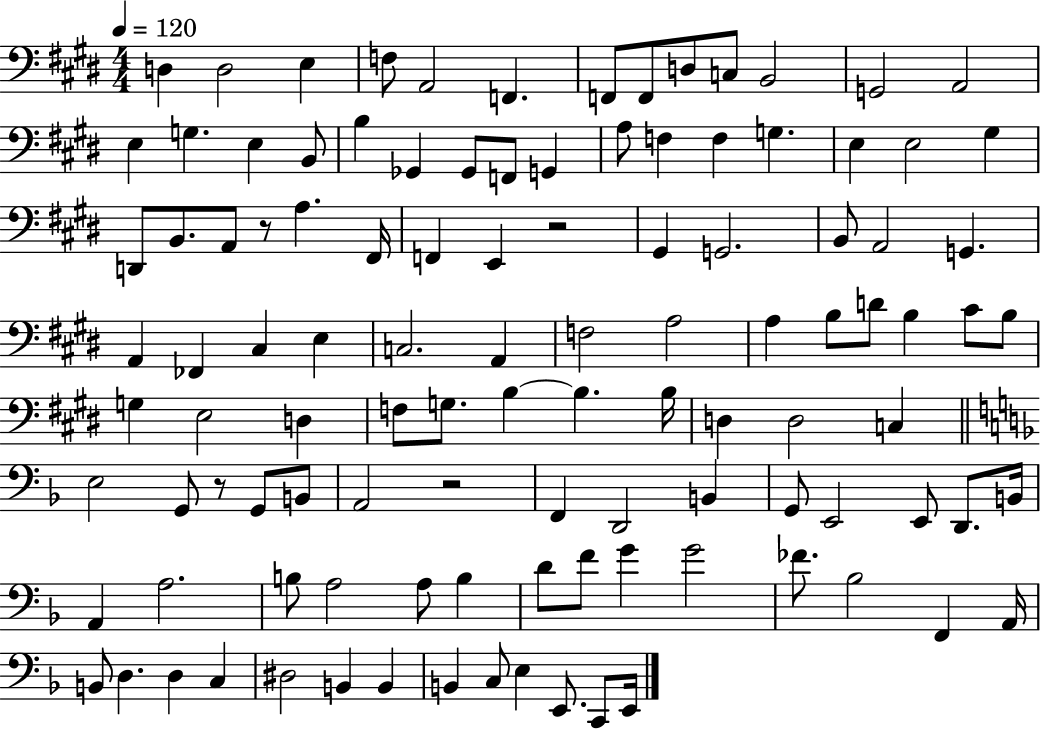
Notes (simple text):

D3/q D3/h E3/q F3/e A2/h F2/q. F2/e F2/e D3/e C3/e B2/h G2/h A2/h E3/q G3/q. E3/q B2/e B3/q Gb2/q Gb2/e F2/e G2/q A3/e F3/q F3/q G3/q. E3/q E3/h G#3/q D2/e B2/e. A2/e R/e A3/q. F#2/s F2/q E2/q R/h G#2/q G2/h. B2/e A2/h G2/q. A2/q Fb2/q C#3/q E3/q C3/h. A2/q F3/h A3/h A3/q B3/e D4/e B3/q C#4/e B3/e G3/q E3/h D3/q F3/e G3/e. B3/q B3/q. B3/s D3/q D3/h C3/q E3/h G2/e R/e G2/e B2/e A2/h R/h F2/q D2/h B2/q G2/e E2/h E2/e D2/e. B2/s A2/q A3/h. B3/e A3/h A3/e B3/q D4/e F4/e G4/q G4/h Fb4/e. Bb3/h F2/q A2/s B2/e D3/q. D3/q C3/q D#3/h B2/q B2/q B2/q C3/e E3/q E2/e. C2/e E2/s